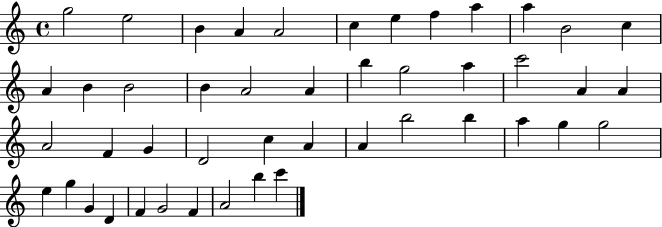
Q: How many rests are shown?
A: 0